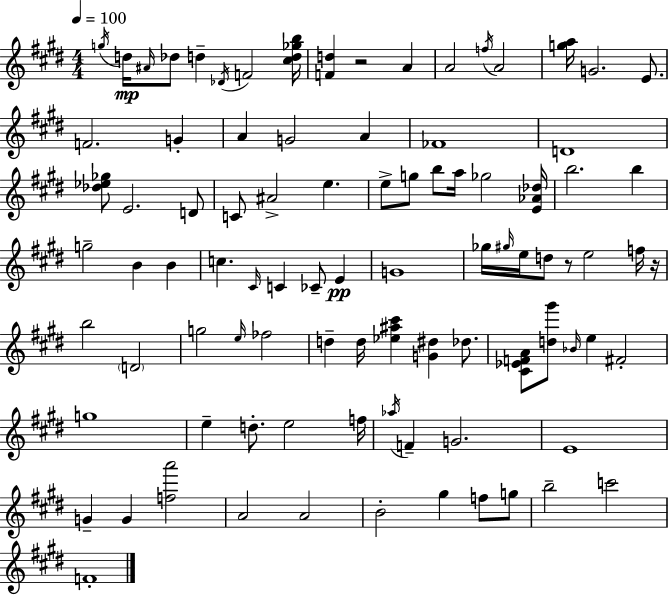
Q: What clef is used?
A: treble